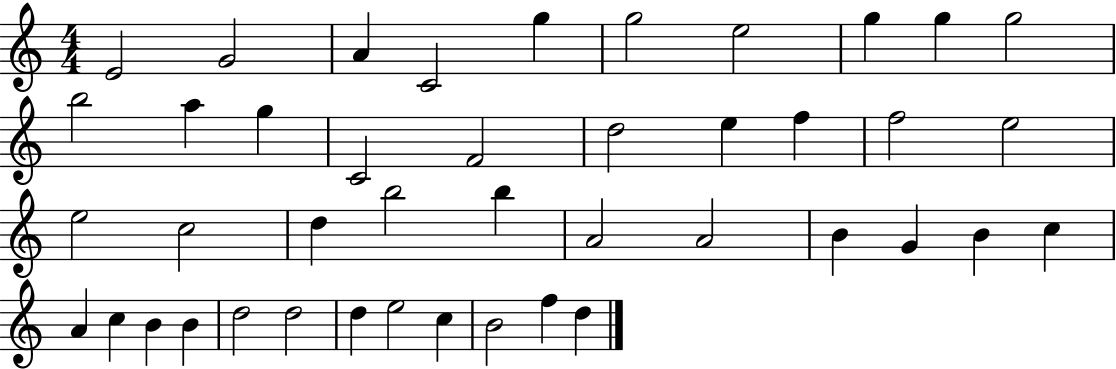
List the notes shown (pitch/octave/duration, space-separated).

E4/h G4/h A4/q C4/h G5/q G5/h E5/h G5/q G5/q G5/h B5/h A5/q G5/q C4/h F4/h D5/h E5/q F5/q F5/h E5/h E5/h C5/h D5/q B5/h B5/q A4/h A4/h B4/q G4/q B4/q C5/q A4/q C5/q B4/q B4/q D5/h D5/h D5/q E5/h C5/q B4/h F5/q D5/q